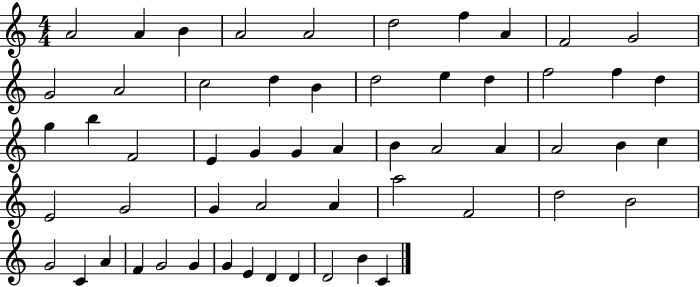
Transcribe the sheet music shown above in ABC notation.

X:1
T:
M:4/4
L:1/8
K:C
A4 A2 B2 | A4 A4 | d4 f2 A2 | F4 G4 |
G4 A4 | c4 d2 B2 | d4 e2 d2 | f4 f2 d2 |
g2 b2 F4 | E2 G2 G2 A2 | B2 A4 A2 | A4 B2 c2 |
E4 G4 | G2 A4 A2 | a4 F4 | d4 B4 |
G4 C2 A2 | F2 G4 G2 | G2 E2 D2 D2 | D4 B2 C2 |]